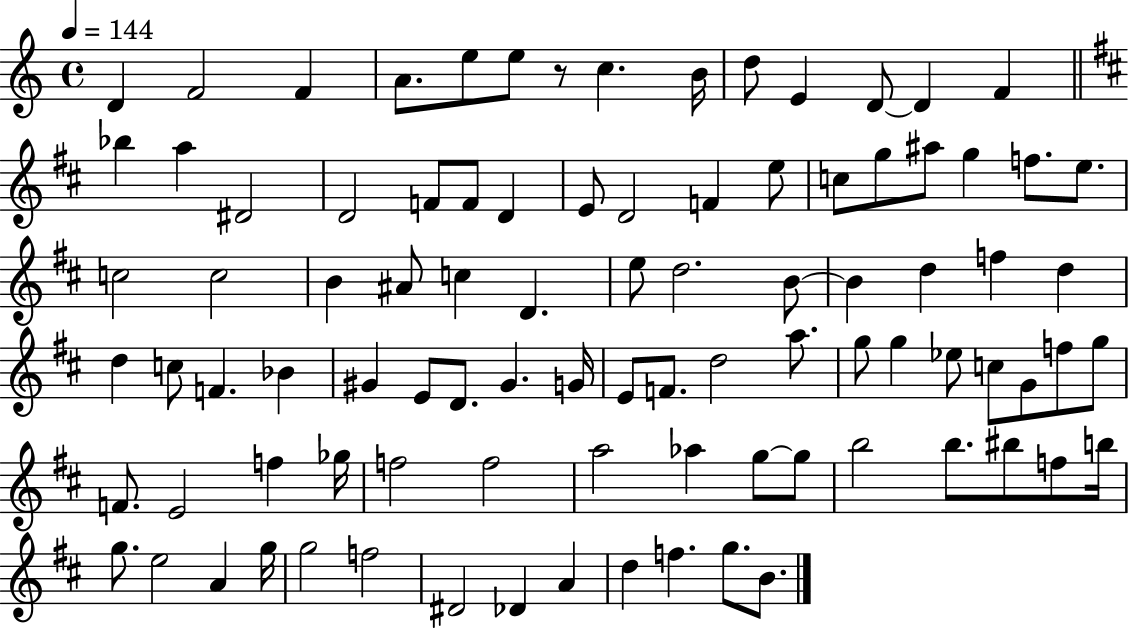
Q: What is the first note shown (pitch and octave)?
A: D4